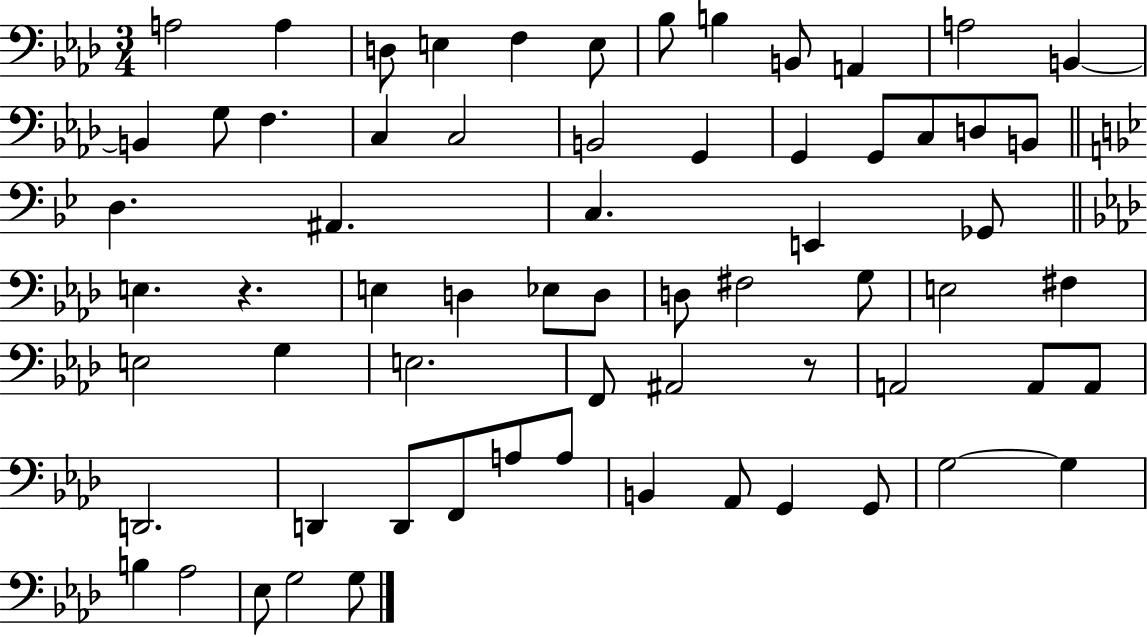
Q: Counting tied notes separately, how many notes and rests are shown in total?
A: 66